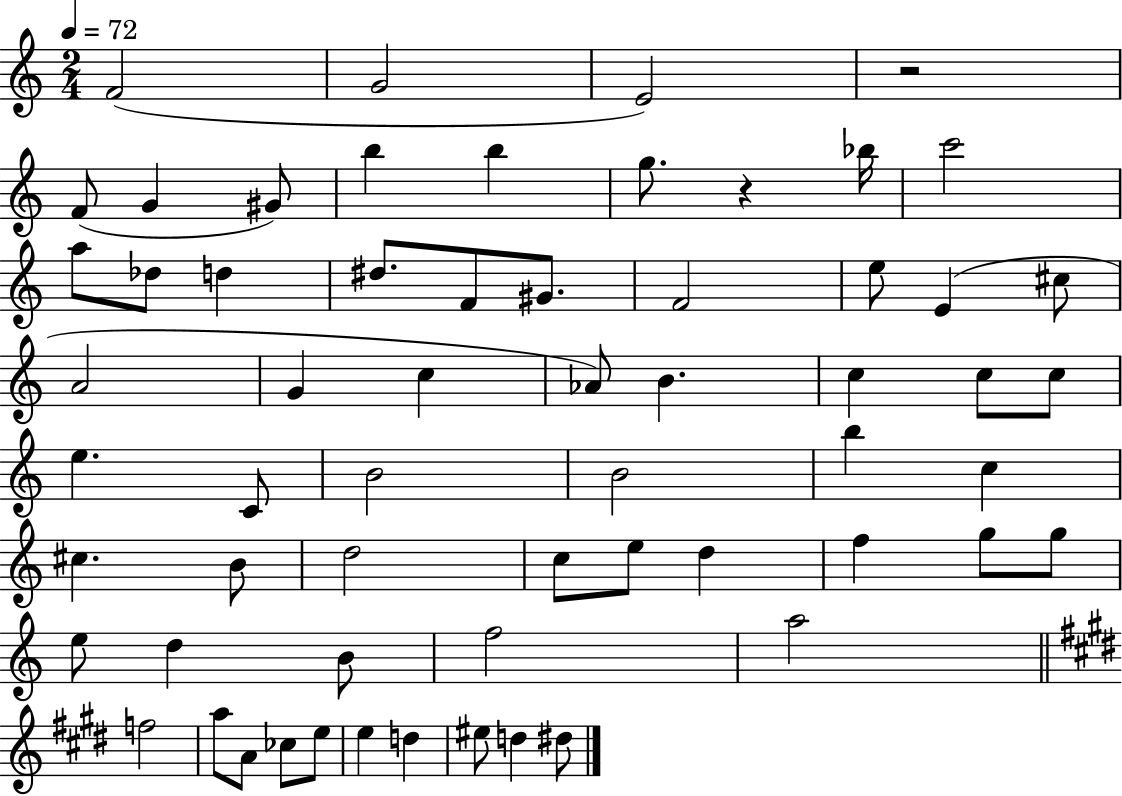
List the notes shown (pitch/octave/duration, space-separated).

F4/h G4/h E4/h R/h F4/e G4/q G#4/e B5/q B5/q G5/e. R/q Bb5/s C6/h A5/e Db5/e D5/q D#5/e. F4/e G#4/e. F4/h E5/e E4/q C#5/e A4/h G4/q C5/q Ab4/e B4/q. C5/q C5/e C5/e E5/q. C4/e B4/h B4/h B5/q C5/q C#5/q. B4/e D5/h C5/e E5/e D5/q F5/q G5/e G5/e E5/e D5/q B4/e F5/h A5/h F5/h A5/e A4/e Cb5/e E5/e E5/q D5/q E#5/e D5/q D#5/e